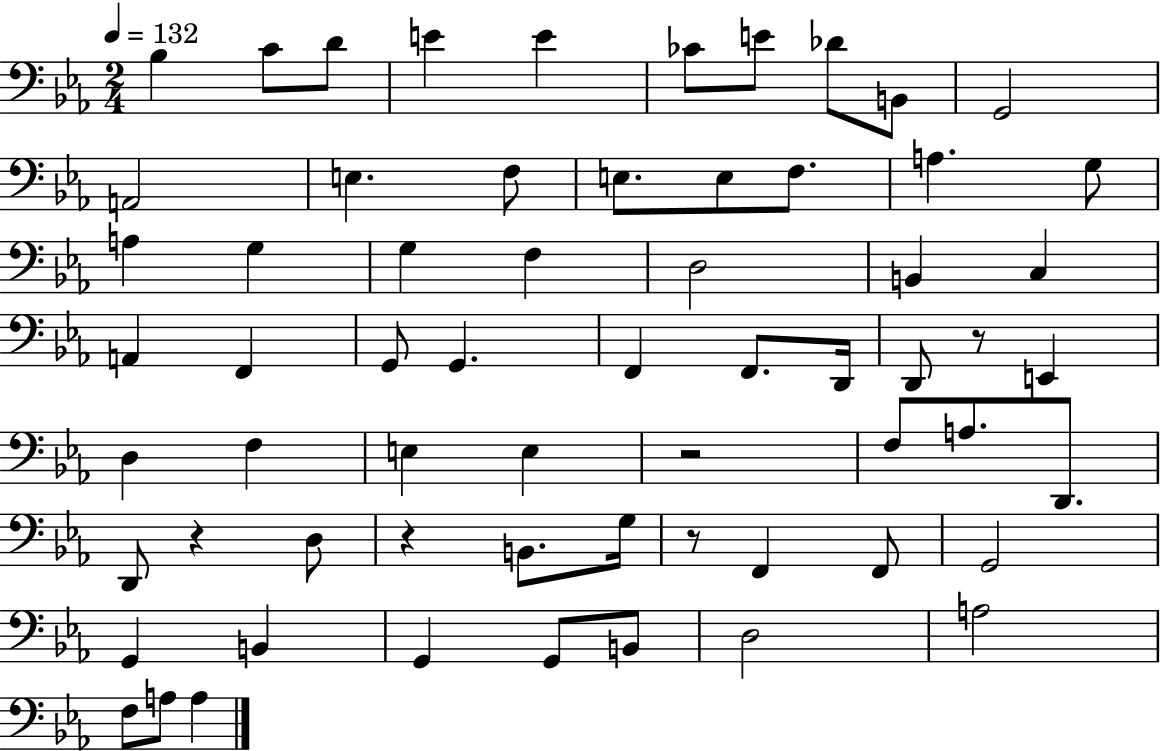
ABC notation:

X:1
T:
M:2/4
L:1/8
Q:1/4=132
K:Eb clef=bass
B,2 C D | =E2 =E2 | _C =E _D =B,, | G,,4 |
=A,,4 | =E,3 F, | =E,3/2 =E, F,3/2 | =A,3 G, |
=A,2 G,2 | G,2 F,2 | D,4 | =B,,2 C,2 |
=A,,2 F,,2 | G,, G,,3 | F,,2 F,,3/2 D,,/2 | D,, z =E,,2 |
D,2 F,2 | =E,2 =E,2 | z4 | F, =A,3/2 D,,3/2 |
D,, z2 D, | z2 =B,,3/2 G,/2 | z F,,2 F,, | G,,4 |
G,,2 =B,,2 | G,,2 G,, =B,, | D,4 | =A,4 |
F, =A, =A,2 |]